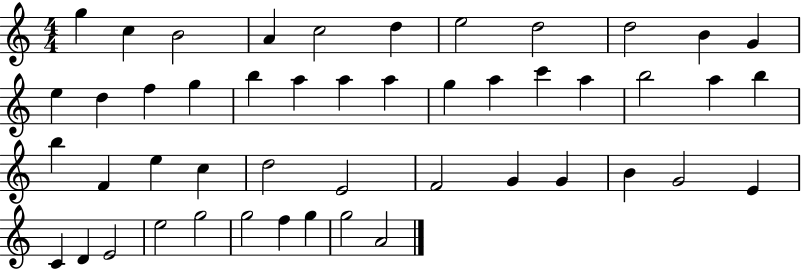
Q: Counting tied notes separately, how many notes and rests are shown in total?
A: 48